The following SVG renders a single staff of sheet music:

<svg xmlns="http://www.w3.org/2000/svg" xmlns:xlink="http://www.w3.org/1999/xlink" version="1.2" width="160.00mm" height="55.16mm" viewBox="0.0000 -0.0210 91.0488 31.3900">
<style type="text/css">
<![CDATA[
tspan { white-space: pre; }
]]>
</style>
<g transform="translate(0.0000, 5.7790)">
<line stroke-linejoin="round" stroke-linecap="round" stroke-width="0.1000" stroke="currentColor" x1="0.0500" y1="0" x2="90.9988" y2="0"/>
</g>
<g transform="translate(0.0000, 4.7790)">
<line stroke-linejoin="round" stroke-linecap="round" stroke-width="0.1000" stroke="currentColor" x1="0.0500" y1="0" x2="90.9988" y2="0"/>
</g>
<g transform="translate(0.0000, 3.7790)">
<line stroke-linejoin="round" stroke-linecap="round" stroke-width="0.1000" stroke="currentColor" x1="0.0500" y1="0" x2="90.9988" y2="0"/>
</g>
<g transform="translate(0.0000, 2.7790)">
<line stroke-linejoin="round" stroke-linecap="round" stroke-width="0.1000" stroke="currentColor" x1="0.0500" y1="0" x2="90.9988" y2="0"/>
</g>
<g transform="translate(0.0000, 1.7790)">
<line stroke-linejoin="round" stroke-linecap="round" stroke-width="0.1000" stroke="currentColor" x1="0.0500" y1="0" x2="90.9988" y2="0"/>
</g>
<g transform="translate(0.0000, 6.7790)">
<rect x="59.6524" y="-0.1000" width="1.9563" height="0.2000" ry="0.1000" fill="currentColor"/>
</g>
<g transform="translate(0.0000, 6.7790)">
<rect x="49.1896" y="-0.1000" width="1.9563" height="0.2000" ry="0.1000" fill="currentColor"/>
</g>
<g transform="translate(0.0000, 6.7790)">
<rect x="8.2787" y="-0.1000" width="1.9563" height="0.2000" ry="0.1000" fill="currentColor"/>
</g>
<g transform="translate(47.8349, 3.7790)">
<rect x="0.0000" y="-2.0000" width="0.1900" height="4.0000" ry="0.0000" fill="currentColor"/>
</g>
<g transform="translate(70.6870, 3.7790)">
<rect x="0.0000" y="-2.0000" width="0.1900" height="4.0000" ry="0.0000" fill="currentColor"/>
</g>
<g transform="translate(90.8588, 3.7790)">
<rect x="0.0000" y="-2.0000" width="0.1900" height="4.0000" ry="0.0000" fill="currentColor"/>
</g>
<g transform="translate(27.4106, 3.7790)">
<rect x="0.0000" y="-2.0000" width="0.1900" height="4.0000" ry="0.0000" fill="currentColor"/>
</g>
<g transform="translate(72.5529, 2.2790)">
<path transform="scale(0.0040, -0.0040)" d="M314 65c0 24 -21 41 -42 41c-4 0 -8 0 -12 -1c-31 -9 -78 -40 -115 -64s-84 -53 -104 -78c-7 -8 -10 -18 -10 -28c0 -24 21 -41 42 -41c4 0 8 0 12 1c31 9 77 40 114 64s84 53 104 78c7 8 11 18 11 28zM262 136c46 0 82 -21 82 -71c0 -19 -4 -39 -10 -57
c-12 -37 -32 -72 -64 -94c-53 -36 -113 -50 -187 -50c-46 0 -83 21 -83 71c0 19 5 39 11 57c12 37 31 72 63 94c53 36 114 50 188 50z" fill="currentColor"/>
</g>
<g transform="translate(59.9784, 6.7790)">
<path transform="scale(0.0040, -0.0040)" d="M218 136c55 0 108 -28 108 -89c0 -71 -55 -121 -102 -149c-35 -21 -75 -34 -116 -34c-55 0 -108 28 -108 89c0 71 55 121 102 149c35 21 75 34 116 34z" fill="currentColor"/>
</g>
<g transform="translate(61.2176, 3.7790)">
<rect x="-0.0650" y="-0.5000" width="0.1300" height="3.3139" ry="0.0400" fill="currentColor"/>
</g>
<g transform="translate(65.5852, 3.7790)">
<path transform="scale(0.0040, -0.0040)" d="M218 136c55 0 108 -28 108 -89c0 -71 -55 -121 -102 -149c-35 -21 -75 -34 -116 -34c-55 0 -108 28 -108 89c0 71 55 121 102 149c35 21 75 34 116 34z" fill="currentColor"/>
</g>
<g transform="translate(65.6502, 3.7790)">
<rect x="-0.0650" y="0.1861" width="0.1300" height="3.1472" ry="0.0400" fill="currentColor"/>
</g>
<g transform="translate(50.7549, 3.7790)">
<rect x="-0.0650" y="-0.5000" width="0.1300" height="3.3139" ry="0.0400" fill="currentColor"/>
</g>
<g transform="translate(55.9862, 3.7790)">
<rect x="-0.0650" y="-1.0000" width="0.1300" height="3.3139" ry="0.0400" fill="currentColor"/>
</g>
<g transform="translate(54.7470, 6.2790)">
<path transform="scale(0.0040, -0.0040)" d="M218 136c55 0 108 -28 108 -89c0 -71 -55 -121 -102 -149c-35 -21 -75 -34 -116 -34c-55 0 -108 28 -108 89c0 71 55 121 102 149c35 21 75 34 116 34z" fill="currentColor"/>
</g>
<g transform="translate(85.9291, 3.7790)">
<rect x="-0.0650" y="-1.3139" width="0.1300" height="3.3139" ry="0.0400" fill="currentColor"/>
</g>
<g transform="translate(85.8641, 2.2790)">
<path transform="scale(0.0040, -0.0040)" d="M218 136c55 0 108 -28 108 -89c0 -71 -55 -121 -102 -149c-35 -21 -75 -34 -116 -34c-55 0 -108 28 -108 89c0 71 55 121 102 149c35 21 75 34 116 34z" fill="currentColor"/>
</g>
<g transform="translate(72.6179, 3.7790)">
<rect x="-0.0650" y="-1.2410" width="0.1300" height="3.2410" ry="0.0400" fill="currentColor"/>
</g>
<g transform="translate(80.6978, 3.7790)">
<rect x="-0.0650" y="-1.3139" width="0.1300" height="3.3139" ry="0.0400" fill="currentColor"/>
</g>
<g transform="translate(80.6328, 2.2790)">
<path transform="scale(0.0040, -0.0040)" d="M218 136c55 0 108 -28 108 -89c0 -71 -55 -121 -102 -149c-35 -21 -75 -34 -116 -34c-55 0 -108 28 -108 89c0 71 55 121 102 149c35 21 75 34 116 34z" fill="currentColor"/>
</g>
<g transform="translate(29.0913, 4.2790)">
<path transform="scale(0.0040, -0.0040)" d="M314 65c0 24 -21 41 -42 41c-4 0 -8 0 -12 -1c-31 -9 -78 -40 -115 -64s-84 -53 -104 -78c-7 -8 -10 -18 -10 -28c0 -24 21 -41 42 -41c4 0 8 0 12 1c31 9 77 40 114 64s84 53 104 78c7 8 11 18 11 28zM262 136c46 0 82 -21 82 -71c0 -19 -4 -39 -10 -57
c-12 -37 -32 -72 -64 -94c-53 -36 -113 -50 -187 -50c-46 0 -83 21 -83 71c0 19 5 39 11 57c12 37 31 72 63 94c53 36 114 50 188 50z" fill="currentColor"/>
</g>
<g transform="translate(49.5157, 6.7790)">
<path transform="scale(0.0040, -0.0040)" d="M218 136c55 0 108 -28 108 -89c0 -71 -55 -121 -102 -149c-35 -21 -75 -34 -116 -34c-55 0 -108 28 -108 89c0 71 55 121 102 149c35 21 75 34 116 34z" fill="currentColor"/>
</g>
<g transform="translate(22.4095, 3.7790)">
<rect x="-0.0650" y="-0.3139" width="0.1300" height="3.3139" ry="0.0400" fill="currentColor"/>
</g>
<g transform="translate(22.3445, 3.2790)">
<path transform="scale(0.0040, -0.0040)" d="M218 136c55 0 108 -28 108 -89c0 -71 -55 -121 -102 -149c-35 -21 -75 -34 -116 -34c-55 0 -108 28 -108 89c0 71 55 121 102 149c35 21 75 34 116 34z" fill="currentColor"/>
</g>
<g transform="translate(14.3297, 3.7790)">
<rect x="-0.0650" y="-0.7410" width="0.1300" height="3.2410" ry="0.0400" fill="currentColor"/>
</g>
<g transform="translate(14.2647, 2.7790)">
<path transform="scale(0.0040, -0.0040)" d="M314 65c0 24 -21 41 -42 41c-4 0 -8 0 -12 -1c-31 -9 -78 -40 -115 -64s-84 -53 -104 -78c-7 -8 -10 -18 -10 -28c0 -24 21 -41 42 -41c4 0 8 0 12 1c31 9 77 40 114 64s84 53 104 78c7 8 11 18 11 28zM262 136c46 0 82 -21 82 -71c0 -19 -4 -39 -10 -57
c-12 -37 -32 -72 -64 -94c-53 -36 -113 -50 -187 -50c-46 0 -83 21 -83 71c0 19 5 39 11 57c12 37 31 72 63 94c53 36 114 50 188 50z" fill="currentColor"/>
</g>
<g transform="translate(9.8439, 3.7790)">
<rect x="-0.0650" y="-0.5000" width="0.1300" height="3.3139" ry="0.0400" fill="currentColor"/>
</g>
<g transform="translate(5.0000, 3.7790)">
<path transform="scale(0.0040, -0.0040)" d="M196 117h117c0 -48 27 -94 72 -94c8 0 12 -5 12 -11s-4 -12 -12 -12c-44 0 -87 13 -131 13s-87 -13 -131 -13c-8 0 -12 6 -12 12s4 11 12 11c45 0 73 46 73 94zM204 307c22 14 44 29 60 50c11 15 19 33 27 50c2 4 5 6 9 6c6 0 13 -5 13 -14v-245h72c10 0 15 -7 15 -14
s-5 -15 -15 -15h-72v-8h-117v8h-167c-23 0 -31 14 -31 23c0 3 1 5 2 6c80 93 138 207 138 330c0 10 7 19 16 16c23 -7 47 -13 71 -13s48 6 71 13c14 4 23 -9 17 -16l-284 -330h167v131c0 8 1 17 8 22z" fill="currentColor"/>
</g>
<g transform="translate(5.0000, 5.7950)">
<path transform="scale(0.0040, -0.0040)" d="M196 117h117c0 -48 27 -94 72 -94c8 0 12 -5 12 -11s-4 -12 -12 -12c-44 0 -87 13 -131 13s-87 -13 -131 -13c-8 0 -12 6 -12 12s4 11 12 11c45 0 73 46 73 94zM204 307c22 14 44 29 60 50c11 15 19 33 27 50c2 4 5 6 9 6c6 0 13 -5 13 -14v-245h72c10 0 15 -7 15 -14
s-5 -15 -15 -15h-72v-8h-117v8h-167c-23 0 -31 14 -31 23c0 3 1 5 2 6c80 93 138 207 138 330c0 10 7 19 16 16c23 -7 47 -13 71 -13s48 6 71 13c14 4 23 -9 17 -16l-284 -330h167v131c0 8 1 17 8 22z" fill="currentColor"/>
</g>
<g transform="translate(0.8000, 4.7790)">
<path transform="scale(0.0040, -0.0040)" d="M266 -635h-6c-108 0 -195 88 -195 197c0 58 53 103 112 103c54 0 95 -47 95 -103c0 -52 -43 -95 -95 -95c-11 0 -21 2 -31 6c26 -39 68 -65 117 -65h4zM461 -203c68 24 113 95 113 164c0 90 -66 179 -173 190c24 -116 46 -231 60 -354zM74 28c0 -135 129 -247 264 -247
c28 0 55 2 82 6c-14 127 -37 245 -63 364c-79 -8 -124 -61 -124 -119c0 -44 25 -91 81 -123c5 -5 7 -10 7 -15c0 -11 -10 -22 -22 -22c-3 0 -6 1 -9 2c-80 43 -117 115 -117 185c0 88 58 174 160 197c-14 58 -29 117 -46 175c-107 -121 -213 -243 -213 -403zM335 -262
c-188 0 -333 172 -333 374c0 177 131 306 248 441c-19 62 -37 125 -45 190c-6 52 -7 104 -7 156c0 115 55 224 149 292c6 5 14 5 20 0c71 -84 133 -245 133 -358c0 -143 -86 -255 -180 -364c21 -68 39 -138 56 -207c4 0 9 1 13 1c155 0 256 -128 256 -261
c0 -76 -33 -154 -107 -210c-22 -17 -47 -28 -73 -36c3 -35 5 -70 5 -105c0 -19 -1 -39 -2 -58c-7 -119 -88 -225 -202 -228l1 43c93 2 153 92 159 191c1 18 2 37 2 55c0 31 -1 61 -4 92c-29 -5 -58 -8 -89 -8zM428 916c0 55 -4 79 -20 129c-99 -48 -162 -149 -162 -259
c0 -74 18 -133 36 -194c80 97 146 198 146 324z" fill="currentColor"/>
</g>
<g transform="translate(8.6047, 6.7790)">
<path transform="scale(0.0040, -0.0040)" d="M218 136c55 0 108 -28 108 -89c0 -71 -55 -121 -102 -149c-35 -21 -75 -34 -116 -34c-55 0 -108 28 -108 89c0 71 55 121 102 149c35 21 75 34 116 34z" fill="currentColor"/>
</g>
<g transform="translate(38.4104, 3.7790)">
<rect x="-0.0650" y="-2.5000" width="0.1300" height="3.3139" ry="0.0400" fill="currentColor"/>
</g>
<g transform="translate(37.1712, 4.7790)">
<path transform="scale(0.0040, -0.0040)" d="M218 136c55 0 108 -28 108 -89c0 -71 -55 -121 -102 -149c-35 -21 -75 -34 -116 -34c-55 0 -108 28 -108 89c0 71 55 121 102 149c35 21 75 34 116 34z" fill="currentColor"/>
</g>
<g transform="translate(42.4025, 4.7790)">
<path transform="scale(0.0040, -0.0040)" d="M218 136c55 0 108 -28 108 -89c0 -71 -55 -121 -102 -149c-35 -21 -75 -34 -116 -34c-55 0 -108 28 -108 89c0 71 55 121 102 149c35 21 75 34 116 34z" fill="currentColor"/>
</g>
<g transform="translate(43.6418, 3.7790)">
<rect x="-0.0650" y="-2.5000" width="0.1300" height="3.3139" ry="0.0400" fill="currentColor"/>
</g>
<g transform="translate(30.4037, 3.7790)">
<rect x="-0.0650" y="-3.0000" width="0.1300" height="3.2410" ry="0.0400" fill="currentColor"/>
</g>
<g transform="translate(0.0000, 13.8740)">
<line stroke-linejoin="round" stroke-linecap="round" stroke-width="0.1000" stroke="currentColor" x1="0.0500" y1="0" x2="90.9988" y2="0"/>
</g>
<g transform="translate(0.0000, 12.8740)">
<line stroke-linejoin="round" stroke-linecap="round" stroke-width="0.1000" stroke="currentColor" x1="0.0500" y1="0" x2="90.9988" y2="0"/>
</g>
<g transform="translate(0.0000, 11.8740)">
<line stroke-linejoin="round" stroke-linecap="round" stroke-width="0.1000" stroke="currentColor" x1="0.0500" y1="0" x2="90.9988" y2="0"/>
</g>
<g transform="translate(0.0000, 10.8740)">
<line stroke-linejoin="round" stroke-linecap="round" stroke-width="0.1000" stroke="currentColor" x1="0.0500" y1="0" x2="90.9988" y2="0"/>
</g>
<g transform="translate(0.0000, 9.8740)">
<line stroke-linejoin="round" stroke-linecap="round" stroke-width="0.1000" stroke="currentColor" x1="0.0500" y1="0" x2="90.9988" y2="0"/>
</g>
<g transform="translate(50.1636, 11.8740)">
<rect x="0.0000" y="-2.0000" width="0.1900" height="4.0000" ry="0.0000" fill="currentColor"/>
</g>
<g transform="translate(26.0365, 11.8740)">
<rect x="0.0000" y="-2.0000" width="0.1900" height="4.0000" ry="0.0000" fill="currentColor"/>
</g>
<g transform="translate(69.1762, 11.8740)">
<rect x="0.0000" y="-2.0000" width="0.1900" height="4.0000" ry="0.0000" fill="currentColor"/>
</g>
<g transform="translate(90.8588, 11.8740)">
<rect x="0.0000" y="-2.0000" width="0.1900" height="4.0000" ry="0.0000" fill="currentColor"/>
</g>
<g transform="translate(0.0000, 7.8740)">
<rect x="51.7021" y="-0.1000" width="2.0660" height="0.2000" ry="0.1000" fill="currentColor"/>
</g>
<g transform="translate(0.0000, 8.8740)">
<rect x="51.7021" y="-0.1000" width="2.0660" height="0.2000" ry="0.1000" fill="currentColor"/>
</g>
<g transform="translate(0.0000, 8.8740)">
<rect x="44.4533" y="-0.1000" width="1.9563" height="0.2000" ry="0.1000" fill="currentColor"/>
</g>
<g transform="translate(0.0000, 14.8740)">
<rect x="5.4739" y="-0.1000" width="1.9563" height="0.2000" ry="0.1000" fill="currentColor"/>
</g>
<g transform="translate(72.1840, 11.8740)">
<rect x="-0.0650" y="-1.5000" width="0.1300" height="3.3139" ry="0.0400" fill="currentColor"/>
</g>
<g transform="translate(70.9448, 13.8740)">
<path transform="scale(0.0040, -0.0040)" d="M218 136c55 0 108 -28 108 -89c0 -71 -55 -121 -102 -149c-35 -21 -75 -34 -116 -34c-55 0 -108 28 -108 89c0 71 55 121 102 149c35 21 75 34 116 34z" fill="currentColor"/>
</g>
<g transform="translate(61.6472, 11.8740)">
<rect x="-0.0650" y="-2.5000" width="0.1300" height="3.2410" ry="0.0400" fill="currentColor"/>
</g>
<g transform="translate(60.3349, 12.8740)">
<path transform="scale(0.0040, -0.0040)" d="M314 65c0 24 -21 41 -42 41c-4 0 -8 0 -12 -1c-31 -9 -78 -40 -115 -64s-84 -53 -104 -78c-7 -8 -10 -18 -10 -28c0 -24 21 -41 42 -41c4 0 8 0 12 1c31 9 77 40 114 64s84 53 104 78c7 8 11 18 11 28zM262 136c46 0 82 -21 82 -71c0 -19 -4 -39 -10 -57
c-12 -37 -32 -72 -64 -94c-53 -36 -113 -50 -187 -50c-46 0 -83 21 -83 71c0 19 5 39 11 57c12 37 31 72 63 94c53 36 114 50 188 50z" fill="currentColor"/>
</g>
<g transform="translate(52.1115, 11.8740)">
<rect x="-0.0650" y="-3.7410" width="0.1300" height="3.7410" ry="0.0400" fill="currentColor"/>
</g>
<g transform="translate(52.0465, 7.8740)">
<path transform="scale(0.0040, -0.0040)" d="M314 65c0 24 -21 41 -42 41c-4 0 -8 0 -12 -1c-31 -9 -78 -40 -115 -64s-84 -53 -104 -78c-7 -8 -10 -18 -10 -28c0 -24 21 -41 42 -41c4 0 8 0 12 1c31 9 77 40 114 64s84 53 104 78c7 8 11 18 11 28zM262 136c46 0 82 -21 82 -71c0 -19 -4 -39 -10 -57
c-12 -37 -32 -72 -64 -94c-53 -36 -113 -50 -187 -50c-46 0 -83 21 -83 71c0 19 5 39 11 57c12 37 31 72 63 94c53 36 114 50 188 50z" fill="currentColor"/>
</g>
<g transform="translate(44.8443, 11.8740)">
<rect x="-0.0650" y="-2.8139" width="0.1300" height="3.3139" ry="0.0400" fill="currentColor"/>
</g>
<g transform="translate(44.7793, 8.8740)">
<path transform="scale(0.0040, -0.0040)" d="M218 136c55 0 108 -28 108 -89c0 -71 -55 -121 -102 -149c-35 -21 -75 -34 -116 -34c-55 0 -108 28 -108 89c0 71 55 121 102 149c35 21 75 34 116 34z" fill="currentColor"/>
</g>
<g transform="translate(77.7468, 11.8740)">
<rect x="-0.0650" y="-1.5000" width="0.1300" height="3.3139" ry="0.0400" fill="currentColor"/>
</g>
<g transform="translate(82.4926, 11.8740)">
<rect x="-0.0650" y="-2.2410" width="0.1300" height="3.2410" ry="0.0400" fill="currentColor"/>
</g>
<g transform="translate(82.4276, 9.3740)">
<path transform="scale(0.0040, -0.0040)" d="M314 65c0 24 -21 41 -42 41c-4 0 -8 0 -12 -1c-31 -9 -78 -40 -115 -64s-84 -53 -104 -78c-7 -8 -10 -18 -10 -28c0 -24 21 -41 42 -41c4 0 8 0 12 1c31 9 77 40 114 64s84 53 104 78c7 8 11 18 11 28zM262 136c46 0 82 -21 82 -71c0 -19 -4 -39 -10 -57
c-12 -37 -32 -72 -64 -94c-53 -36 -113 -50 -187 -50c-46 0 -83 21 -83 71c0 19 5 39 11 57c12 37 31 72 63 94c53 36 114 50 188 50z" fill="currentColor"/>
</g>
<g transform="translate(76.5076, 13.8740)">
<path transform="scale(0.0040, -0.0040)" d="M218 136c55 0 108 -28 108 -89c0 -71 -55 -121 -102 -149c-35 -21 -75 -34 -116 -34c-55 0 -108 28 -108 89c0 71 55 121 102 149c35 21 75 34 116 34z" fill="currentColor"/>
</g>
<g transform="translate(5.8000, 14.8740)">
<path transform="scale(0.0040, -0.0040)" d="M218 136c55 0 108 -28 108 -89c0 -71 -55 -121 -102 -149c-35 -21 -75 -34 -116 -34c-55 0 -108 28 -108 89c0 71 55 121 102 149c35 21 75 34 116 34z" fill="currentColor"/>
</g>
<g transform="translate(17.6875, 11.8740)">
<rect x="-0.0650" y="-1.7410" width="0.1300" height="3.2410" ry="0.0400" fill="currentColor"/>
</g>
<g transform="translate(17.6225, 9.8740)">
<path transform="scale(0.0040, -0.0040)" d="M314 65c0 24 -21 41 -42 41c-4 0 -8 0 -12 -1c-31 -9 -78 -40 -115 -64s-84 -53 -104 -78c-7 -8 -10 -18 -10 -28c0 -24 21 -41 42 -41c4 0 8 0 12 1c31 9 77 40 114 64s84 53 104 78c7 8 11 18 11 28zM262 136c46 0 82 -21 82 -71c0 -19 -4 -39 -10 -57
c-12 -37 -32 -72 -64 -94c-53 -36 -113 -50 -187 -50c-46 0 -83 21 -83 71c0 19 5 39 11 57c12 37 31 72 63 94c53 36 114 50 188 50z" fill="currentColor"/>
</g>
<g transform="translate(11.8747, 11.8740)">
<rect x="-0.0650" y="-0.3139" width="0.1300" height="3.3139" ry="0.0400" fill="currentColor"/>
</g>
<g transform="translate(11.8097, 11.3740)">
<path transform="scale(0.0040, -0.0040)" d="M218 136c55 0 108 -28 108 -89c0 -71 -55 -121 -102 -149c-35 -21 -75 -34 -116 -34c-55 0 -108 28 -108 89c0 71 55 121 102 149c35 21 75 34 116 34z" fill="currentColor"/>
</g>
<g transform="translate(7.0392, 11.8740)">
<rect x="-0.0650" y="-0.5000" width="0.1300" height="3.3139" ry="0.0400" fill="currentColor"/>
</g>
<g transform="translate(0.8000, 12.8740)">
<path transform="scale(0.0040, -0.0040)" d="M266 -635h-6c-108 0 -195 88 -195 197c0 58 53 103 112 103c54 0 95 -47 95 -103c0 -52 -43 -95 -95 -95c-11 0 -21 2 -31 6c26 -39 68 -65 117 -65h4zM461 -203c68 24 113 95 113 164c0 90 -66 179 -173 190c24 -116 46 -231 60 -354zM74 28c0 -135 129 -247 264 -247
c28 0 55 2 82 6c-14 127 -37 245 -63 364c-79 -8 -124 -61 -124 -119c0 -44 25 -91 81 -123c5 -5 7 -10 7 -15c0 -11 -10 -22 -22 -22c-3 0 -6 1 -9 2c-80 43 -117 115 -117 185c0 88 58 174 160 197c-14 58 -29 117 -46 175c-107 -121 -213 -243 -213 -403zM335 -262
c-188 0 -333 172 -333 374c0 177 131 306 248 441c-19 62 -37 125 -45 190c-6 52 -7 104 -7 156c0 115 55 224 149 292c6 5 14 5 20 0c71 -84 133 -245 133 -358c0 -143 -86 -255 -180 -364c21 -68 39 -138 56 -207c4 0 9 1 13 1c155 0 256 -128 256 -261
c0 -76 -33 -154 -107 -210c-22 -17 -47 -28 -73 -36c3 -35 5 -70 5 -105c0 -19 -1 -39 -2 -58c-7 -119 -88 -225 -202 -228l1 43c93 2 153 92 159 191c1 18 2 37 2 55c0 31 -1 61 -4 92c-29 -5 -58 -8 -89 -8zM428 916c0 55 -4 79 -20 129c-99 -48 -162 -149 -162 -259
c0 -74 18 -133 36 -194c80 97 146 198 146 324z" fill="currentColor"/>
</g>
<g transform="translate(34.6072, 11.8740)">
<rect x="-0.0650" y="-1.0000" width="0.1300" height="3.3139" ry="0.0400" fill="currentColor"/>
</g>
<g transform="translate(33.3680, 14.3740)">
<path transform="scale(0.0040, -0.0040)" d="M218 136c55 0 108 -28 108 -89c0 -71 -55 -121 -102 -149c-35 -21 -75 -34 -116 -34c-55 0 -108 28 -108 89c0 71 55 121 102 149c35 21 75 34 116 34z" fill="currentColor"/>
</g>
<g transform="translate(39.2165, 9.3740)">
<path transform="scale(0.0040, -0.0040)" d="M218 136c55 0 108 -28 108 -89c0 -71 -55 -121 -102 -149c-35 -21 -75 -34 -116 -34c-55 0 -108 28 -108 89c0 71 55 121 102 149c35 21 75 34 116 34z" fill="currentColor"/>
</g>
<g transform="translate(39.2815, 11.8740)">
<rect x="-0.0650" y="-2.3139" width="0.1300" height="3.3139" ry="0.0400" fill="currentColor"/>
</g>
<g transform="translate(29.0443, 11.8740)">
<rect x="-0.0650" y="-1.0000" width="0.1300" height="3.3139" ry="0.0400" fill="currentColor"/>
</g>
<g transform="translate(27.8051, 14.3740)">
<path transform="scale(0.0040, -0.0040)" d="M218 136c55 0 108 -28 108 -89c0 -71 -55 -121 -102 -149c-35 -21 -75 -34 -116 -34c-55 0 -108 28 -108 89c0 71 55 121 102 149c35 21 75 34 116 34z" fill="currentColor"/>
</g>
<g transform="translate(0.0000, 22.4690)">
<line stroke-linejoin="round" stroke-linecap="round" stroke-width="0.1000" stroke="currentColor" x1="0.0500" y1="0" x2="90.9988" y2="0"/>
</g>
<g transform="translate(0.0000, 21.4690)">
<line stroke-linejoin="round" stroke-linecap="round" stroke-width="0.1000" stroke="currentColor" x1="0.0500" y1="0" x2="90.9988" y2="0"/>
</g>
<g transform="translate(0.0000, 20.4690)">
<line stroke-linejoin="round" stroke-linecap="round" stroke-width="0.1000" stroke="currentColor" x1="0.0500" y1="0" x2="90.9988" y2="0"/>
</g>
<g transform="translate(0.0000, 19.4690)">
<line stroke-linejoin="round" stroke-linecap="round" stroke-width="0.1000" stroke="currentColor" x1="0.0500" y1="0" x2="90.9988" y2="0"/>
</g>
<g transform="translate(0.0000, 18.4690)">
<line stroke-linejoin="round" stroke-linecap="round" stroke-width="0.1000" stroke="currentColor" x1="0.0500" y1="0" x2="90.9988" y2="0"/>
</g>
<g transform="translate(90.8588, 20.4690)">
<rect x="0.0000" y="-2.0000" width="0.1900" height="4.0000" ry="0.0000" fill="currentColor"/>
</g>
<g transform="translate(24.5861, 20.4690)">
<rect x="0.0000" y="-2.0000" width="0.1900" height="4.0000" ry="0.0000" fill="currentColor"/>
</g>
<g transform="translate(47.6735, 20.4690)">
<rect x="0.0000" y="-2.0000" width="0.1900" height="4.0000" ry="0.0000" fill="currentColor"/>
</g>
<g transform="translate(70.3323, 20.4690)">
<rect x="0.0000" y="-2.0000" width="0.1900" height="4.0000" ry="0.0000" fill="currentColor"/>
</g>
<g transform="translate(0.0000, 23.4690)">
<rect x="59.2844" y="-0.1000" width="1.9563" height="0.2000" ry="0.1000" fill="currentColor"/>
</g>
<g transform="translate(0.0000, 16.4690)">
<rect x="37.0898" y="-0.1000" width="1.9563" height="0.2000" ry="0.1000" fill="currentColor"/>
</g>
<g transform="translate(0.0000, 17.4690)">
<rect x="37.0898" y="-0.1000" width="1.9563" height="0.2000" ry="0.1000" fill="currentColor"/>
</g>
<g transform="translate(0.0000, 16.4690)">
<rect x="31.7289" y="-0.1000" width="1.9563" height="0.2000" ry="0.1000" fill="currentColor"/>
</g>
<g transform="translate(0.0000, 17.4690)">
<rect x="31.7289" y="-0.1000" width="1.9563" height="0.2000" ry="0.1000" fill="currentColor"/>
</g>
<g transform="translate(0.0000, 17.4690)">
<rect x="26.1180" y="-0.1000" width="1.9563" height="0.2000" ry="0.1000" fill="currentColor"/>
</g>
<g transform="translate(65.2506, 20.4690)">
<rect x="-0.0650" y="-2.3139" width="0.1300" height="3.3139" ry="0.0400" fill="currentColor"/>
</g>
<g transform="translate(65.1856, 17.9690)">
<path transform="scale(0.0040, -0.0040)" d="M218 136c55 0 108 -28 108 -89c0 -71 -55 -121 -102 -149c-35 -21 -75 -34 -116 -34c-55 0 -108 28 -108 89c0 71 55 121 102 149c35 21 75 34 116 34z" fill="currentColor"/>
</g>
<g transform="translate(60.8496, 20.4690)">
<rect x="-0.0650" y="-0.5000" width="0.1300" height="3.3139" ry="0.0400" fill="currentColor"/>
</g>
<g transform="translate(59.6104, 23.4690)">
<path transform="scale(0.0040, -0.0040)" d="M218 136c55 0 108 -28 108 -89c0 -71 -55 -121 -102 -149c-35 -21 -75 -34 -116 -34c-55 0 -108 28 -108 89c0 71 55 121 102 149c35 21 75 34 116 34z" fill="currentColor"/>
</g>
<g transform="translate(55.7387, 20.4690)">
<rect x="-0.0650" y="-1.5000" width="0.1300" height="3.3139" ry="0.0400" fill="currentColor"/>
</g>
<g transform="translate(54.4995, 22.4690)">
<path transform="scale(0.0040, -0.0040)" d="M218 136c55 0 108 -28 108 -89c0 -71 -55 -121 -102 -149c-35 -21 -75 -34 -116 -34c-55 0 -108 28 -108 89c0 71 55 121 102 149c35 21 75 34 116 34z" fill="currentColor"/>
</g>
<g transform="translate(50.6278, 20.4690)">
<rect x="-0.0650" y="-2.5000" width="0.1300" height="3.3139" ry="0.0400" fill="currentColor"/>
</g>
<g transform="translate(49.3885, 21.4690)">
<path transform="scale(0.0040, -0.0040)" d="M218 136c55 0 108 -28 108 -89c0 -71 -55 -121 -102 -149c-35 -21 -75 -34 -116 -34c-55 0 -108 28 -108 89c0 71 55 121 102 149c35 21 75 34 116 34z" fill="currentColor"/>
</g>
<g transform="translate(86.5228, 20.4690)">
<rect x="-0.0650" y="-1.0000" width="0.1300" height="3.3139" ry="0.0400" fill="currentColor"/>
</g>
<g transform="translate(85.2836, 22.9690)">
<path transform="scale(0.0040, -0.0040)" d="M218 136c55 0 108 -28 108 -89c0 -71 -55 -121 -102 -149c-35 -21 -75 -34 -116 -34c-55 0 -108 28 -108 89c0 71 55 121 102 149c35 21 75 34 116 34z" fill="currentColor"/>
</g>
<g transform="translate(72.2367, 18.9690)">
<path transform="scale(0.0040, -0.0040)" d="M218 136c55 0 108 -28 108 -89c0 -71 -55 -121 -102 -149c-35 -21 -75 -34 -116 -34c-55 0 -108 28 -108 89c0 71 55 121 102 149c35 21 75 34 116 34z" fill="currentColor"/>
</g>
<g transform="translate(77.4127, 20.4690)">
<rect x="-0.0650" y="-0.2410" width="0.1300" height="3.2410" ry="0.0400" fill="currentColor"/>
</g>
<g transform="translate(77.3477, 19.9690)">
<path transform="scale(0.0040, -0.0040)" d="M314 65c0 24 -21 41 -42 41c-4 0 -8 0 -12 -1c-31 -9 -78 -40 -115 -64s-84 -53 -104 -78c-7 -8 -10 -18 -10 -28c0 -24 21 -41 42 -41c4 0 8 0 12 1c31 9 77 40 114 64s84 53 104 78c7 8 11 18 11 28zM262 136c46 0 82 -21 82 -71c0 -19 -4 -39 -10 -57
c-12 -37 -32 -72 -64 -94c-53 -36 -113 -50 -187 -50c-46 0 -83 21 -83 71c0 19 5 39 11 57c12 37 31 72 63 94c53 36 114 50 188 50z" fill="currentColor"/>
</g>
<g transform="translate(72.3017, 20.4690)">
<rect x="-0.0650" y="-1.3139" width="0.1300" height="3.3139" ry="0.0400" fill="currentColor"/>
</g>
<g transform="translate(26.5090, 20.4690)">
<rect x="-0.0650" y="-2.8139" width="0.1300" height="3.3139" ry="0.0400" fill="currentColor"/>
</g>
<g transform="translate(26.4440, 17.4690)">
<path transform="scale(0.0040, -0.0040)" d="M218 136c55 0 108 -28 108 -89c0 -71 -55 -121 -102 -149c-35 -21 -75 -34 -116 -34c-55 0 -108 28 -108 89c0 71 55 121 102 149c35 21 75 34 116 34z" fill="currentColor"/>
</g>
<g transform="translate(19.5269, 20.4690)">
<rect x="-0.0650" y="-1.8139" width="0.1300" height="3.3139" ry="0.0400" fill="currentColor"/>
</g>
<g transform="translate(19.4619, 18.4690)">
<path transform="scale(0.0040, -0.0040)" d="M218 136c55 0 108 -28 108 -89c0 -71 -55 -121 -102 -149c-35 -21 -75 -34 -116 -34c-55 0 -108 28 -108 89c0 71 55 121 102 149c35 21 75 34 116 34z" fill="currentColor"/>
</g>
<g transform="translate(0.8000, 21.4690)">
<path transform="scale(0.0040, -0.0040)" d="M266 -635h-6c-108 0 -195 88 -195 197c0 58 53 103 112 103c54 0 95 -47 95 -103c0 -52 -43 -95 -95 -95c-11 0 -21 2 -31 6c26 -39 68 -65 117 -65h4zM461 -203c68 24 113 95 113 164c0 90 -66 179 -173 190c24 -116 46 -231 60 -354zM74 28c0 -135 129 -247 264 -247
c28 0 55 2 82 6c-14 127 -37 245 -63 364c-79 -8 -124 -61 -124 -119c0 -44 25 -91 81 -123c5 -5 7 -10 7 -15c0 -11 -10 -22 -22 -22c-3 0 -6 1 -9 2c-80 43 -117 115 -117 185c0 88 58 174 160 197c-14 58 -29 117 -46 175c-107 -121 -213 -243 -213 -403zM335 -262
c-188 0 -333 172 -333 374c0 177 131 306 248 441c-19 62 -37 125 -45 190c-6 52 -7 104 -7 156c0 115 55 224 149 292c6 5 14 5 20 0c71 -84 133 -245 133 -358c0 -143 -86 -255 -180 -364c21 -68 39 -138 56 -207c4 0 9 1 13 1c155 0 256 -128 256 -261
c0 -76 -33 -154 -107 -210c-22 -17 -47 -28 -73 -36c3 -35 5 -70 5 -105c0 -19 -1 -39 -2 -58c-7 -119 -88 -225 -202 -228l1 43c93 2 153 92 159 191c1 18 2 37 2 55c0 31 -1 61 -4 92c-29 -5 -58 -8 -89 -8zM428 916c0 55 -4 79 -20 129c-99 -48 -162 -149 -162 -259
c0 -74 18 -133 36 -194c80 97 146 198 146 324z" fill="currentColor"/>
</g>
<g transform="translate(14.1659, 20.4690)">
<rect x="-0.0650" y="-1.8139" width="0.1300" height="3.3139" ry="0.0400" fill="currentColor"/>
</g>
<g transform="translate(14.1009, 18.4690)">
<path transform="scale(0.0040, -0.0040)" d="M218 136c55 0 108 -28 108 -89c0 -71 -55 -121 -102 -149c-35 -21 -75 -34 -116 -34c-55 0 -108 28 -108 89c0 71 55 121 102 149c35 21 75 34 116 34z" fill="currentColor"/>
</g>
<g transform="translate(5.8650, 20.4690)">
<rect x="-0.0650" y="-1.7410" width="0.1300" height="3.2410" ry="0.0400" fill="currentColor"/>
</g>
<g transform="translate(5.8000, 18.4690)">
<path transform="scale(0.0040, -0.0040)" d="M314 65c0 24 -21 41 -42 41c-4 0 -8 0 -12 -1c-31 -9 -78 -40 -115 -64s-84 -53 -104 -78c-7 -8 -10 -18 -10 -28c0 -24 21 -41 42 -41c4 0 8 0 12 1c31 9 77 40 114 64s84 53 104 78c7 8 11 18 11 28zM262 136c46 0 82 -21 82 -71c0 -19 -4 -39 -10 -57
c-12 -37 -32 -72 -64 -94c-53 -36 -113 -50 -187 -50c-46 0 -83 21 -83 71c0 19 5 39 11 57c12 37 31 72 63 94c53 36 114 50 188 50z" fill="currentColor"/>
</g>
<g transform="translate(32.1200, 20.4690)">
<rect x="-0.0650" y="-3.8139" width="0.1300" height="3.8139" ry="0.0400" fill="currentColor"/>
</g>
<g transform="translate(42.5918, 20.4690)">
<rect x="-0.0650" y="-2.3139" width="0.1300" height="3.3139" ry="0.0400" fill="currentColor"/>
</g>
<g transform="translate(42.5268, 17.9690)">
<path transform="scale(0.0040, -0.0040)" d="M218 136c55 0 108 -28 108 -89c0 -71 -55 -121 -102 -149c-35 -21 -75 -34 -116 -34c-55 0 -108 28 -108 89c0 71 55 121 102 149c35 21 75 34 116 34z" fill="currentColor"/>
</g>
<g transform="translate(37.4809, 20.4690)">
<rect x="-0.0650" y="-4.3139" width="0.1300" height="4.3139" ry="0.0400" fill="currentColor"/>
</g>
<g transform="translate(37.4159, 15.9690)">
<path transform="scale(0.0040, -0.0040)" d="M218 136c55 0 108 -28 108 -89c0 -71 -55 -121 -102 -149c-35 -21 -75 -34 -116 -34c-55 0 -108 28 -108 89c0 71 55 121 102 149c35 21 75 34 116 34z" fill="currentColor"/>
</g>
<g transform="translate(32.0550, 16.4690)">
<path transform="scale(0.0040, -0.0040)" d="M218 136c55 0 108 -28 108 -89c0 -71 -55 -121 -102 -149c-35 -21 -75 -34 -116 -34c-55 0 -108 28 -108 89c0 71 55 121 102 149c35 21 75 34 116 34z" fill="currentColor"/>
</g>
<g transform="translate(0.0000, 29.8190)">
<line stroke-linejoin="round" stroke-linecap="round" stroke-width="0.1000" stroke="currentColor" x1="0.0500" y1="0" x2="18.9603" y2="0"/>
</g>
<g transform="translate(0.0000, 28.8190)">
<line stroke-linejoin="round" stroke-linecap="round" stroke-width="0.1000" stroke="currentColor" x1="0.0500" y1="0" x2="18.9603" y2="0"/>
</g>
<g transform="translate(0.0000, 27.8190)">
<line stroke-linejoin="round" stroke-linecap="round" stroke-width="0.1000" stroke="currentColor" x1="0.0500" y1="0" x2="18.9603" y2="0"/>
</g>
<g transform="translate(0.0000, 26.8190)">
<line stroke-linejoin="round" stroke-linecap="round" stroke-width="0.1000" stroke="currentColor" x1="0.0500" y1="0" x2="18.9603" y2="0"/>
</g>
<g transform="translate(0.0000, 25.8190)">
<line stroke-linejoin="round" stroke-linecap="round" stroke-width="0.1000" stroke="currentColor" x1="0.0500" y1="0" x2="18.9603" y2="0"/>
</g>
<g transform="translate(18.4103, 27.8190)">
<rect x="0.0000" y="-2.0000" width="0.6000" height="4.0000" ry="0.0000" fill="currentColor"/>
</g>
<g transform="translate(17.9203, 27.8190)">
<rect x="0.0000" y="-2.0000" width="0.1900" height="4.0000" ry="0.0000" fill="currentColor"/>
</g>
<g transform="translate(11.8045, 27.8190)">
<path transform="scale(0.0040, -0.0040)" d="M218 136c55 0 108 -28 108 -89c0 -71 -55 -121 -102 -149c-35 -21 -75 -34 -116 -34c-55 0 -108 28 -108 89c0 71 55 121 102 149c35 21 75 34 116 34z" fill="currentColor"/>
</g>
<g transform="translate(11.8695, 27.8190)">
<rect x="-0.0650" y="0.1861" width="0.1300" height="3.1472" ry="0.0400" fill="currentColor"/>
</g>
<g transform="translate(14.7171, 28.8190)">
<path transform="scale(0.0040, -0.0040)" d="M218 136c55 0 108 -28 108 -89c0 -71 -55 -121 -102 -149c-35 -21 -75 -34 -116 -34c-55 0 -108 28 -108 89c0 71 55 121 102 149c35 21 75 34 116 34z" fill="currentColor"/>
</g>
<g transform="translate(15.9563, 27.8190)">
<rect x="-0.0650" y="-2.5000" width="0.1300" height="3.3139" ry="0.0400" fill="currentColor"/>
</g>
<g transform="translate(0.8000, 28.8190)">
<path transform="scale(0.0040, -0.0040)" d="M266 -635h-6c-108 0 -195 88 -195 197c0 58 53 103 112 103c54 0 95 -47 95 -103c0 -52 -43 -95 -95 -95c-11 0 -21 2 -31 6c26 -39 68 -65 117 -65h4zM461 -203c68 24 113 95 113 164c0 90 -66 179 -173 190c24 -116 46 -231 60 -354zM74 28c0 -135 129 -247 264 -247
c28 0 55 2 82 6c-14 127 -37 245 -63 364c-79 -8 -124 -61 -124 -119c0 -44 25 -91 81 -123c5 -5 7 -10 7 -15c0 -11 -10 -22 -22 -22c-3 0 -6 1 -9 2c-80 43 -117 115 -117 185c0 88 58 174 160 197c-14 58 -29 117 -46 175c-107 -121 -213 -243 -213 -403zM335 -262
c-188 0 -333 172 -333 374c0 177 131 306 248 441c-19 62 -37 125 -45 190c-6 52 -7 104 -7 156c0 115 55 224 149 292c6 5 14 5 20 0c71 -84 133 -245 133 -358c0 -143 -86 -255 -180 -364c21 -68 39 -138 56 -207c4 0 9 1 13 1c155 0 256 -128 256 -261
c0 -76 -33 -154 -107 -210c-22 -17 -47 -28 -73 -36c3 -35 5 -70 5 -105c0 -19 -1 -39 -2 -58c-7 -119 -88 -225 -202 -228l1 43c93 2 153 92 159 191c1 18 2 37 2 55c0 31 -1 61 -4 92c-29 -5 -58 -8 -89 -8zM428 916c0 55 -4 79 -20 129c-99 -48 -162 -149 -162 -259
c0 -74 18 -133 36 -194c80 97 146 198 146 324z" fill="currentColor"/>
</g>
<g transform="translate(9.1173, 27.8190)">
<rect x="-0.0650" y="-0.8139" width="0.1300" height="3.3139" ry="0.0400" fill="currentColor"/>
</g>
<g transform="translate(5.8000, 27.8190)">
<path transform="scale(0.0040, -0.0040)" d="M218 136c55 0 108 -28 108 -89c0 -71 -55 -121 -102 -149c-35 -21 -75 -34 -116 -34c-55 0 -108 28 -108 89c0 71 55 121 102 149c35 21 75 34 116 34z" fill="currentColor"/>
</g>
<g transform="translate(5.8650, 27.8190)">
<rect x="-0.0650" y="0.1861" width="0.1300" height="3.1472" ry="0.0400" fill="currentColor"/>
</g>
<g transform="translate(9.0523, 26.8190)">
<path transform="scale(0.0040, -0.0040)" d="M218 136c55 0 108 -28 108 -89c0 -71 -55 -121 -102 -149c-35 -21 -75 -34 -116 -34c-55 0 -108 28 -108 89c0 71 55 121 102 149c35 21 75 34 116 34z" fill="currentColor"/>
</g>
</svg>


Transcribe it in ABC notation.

X:1
T:
M:4/4
L:1/8
K:C
C2 d4 c2 | A4 G2 G2 | C2 D2 C2 B2 | e4 e2 e2 |
C2 c2 f4 | D2 D2 g2 a2 | c'4 G4 | E2 E2 g4 |
f4 f2 f2 | a2 c'2 d'2 g2 | G2 E2 C2 g2 | e2 c4 D2 |
B2 d2 B2 G2 |]